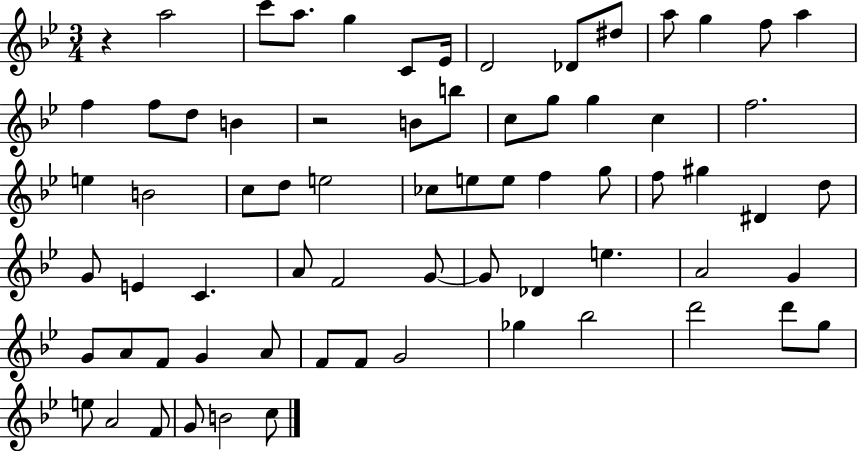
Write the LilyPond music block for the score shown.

{
  \clef treble
  \numericTimeSignature
  \time 3/4
  \key bes \major
  r4 a''2 | c'''8 a''8. g''4 c'8 ees'16 | d'2 des'8 dis''8 | a''8 g''4 f''8 a''4 | \break f''4 f''8 d''8 b'4 | r2 b'8 b''8 | c''8 g''8 g''4 c''4 | f''2. | \break e''4 b'2 | c''8 d''8 e''2 | ces''8 e''8 e''8 f''4 g''8 | f''8 gis''4 dis'4 d''8 | \break g'8 e'4 c'4. | a'8 f'2 g'8~ | g'8 des'4 e''4. | a'2 g'4 | \break g'8 a'8 f'8 g'4 a'8 | f'8 f'8 g'2 | ges''4 bes''2 | d'''2 d'''8 g''8 | \break e''8 a'2 f'8 | g'8 b'2 c''8 | \bar "|."
}